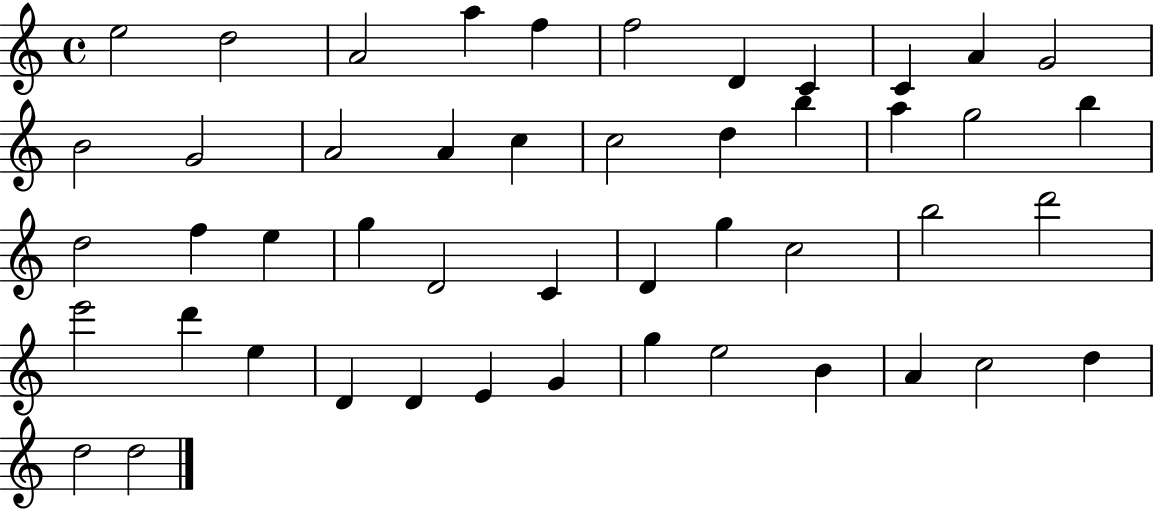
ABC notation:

X:1
T:
M:C
L:1/8
K:C
e4 d4 | A4 a2 f2 | f4 D2 C2 | C2 A2 G4 |
B4 G4 | A4 A2 c2 | c4 d2 b2 | a2 g4 b2 |
d4 f2 e2 | g2 D4 C2 | D2 g2 c4 | b4 d'4 |
e'4 d'2 e2 | D2 D2 E2 G2 | g2 e4 B2 | A2 c4 d2 |
d4 d4 |]